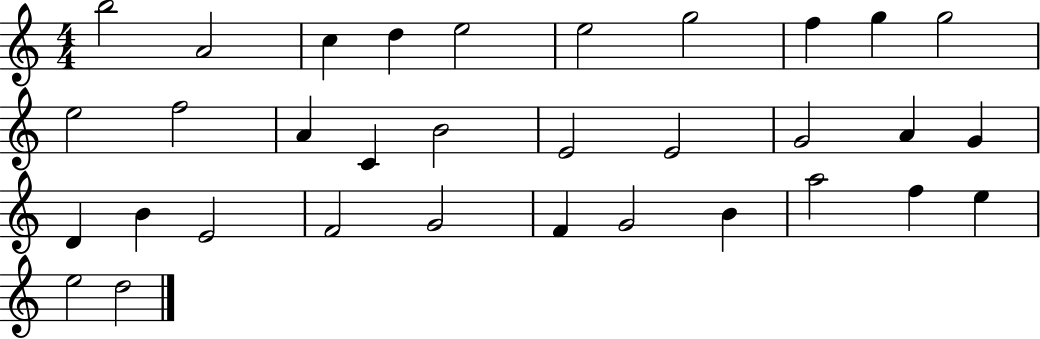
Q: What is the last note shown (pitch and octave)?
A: D5